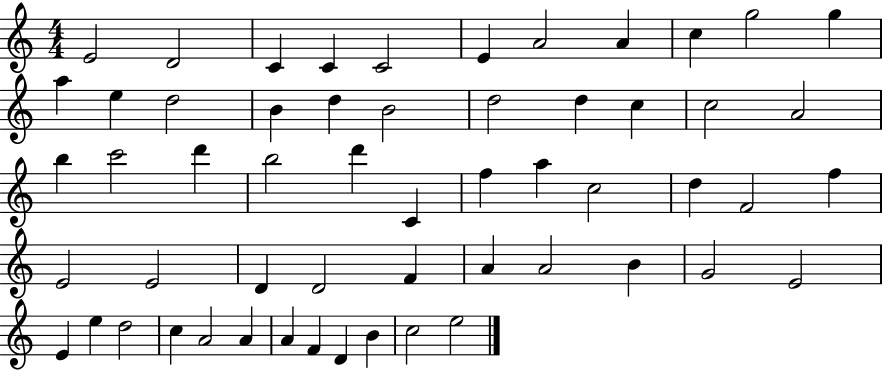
E4/h D4/h C4/q C4/q C4/h E4/q A4/h A4/q C5/q G5/h G5/q A5/q E5/q D5/h B4/q D5/q B4/h D5/h D5/q C5/q C5/h A4/h B5/q C6/h D6/q B5/h D6/q C4/q F5/q A5/q C5/h D5/q F4/h F5/q E4/h E4/h D4/q D4/h F4/q A4/q A4/h B4/q G4/h E4/h E4/q E5/q D5/h C5/q A4/h A4/q A4/q F4/q D4/q B4/q C5/h E5/h